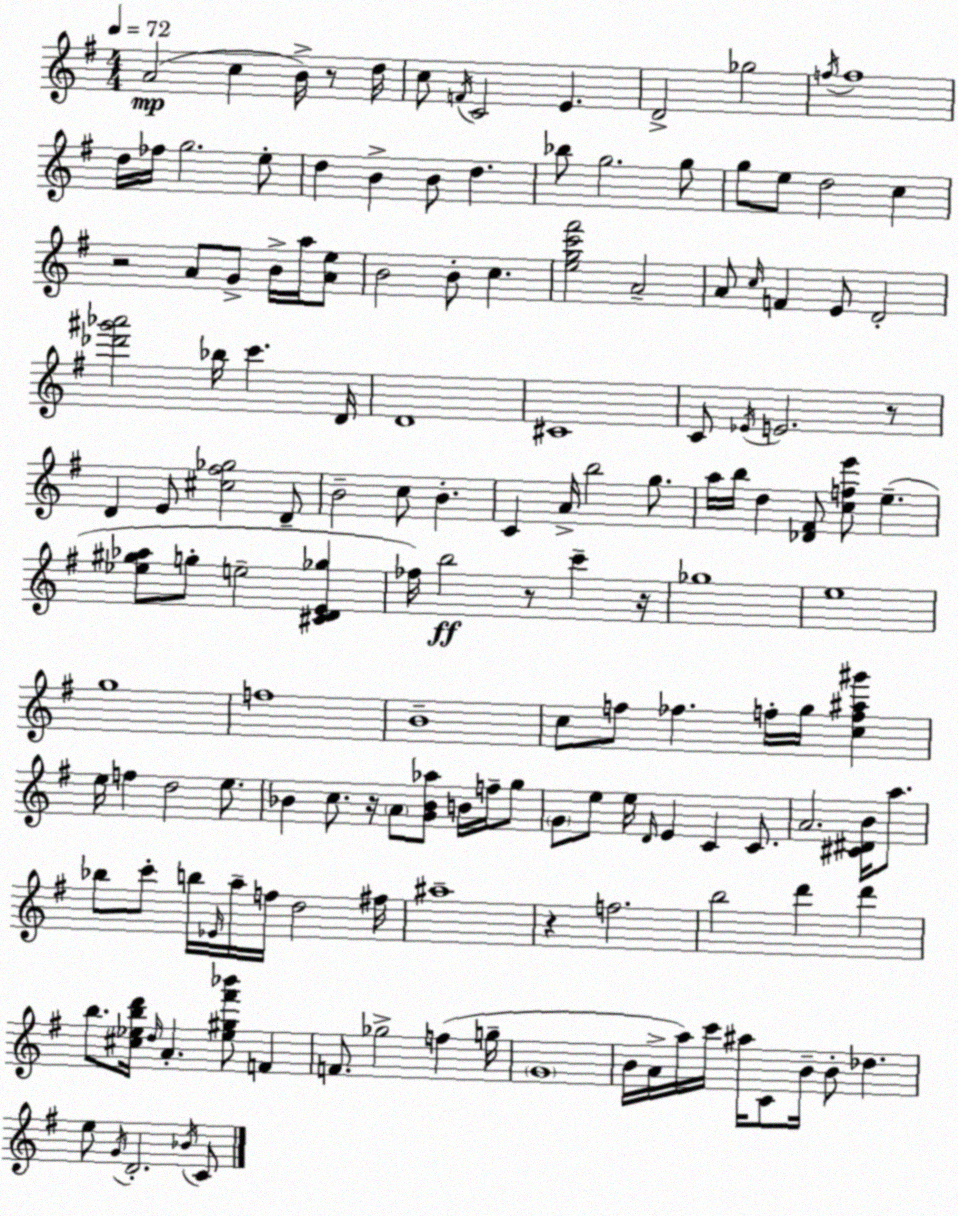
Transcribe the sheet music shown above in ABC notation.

X:1
T:
M:4/4
L:1/8
Q:1/4=72
K:Em
(!mp!A4 c2 !accent!B/2) z d/2 | c {/=F/2} C4 E3 | !accent!D4 _g4 | {/=f/2} =f8 |
d/2 _f/2 g6 .e | d2 !accent!B2 B d3 | _b g6 g | g e d4 c2 |
z4 A !accent!G !accent!B/2 a/2 [Ae] | B4 .B c3 | [egc'f']4 !tenuto!A4 | A {c/2} =F2 E .D4 |
[_d'^g'_a']4 _b/2 c'3 =D/2 | D8 | ^C8 | C {/_E/2} =E6 z |
D2 E [^cf_g]4 !tenuto!D | !tenuto!B4 c .B3 | C2 !accent!A/2 b4 g3/2 | a/2 b/2 d2 [_DF] [c=fe'] (!tenuto!e3 |
[_e^g_a] .=g !tenuto!=e4 [^CD=E_g]2 | _f/2) !ff!b4 z !tenuto!c'2 z/2 | _g8 | e8 |
g8 | =f8 | !tenuto!B8 | c =f _f3 .=f/2 g/2 [c=f^a^g']2 |
e/2 =f2 d4 e3/2 | _B2 c3/2 z/2 A [G_B_a] =B/2 !tenuto!=f/2 g | G e e/2 {D/2} E2 C2 C3/2 | A6 [^C^DB]/2 a3/2 |
_b .c' =b/2 {_E/2} !tenuto!a/2 =f/2 d4 ^f/2 | !tenuto!^a8 | z2 =f6 | b4 d'2 d'2 |
b3/2 [^c_ebd']/2 {d/2} .A3 [_e^gf'_b'] =F2 | =F3/2 !accent!_g4 (=f2 !tenuto!=g/2 | G8 | B/2 !accent!A/2 a/2) c'/2 ^a/2 C !tenuto!B/2 .B _d3 |
e {/G/2} .D6 {/_B/2} C |]